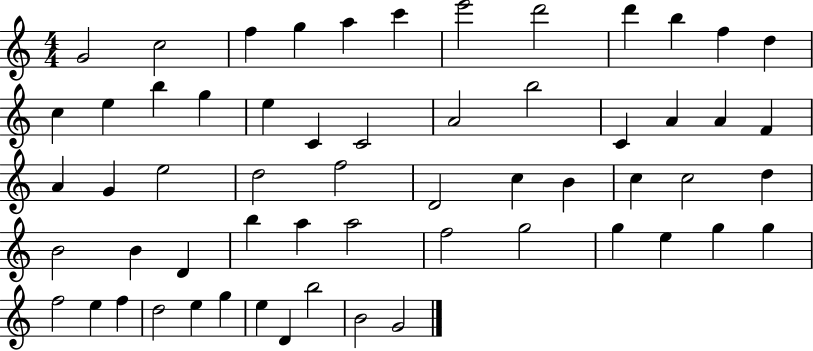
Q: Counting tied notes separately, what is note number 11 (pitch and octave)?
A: F5